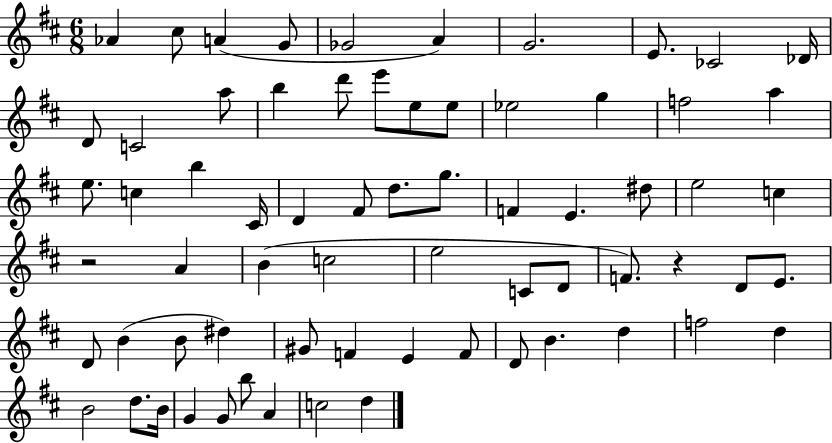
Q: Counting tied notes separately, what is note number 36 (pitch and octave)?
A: A4